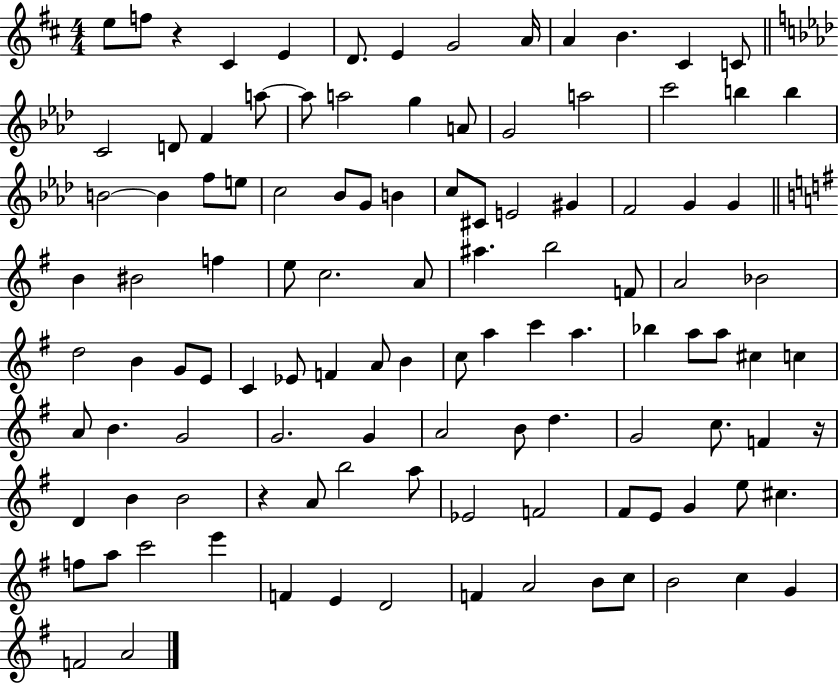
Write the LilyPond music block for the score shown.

{
  \clef treble
  \numericTimeSignature
  \time 4/4
  \key d \major
  e''8 f''8 r4 cis'4 e'4 | d'8. e'4 g'2 a'16 | a'4 b'4. cis'4 c'8 | \bar "||" \break \key aes \major c'2 d'8 f'4 a''8~ | a''8 a''2 g''4 a'8 | g'2 a''2 | c'''2 b''4 b''4 | \break b'2~ b'4 f''8 e''8 | c''2 bes'8 g'8 b'4 | c''8 cis'8 e'2 gis'4 | f'2 g'4 g'4 | \break \bar "||" \break \key g \major b'4 bis'2 f''4 | e''8 c''2. a'8 | ais''4. b''2 f'8 | a'2 bes'2 | \break d''2 b'4 g'8 e'8 | c'4 ees'8 f'4 a'8 b'4 | c''8 a''4 c'''4 a''4. | bes''4 a''8 a''8 cis''4 c''4 | \break a'8 b'4. g'2 | g'2. g'4 | a'2 b'8 d''4. | g'2 c''8. f'4 r16 | \break d'4 b'4 b'2 | r4 a'8 b''2 a''8 | ees'2 f'2 | fis'8 e'8 g'4 e''8 cis''4. | \break f''8 a''8 c'''2 e'''4 | f'4 e'4 d'2 | f'4 a'2 b'8 c''8 | b'2 c''4 g'4 | \break f'2 a'2 | \bar "|."
}